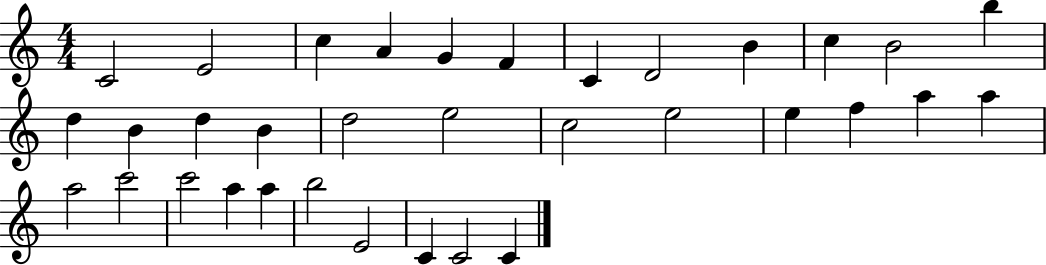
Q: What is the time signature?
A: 4/4